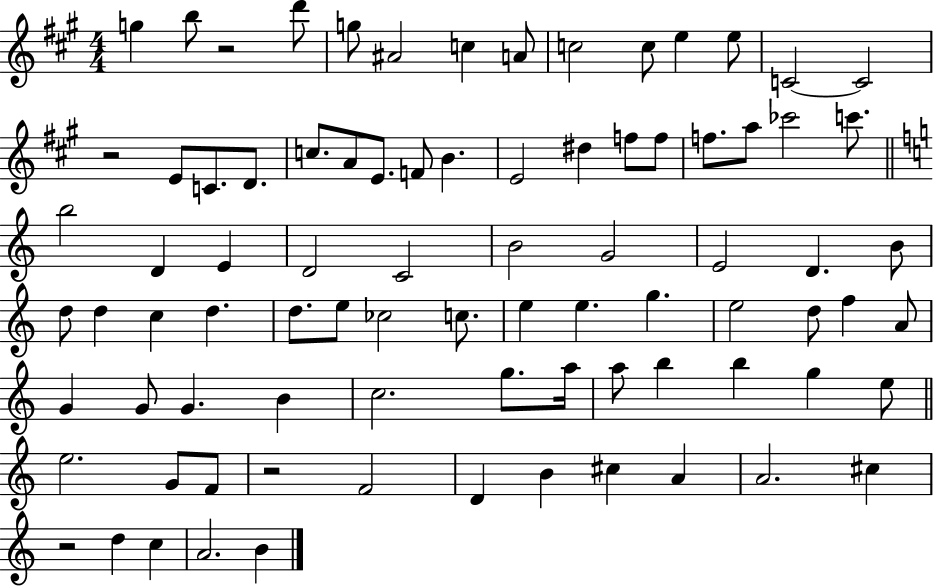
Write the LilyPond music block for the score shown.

{
  \clef treble
  \numericTimeSignature
  \time 4/4
  \key a \major
  g''4 b''8 r2 d'''8 | g''8 ais'2 c''4 a'8 | c''2 c''8 e''4 e''8 | c'2~ c'2 | \break r2 e'8 c'8. d'8. | c''8. a'8 e'8. f'8 b'4. | e'2 dis''4 f''8 f''8 | f''8. a''8 ces'''2 c'''8. | \break \bar "||" \break \key c \major b''2 d'4 e'4 | d'2 c'2 | b'2 g'2 | e'2 d'4. b'8 | \break d''8 d''4 c''4 d''4. | d''8. e''8 ces''2 c''8. | e''4 e''4. g''4. | e''2 d''8 f''4 a'8 | \break g'4 g'8 g'4. b'4 | c''2. g''8. a''16 | a''8 b''4 b''4 g''4 e''8 | \bar "||" \break \key c \major e''2. g'8 f'8 | r2 f'2 | d'4 b'4 cis''4 a'4 | a'2. cis''4 | \break r2 d''4 c''4 | a'2. b'4 | \bar "|."
}